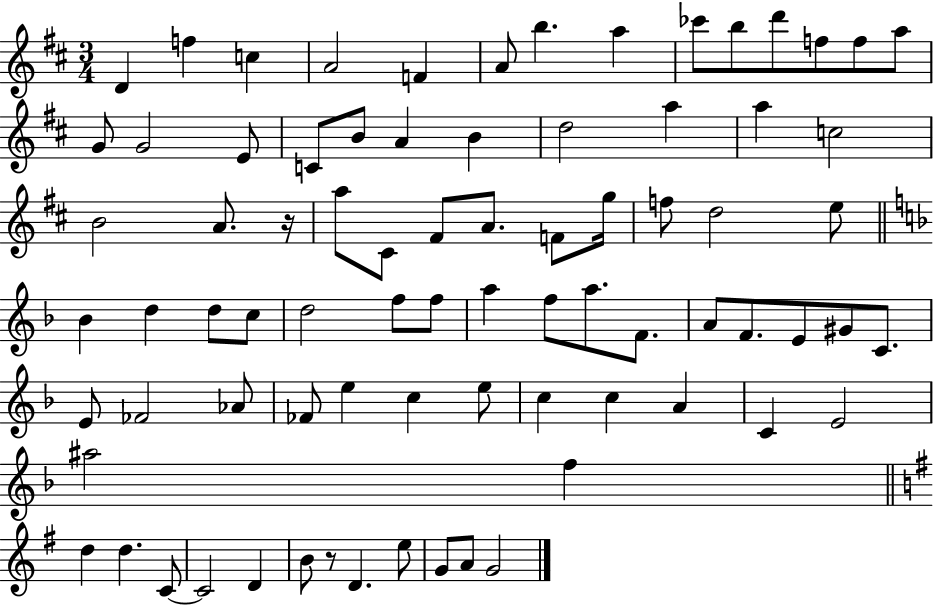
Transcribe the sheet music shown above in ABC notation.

X:1
T:
M:3/4
L:1/8
K:D
D2 =f2 =c2 | A4 =F2 | A b3 a2 | _c' b d' =f =f a |
G G4 E | =C B A2 B2 | d4 a2 | a2 =c4 |
B4 A3/2 z/2 | a C F A3/2 =F g/2 | =f d4 e ||
K:F
B2 d2 d c | d4 f f | a2 f a3/2 F3/2 | A F3/2 E ^G C3/2 |
E _F4 _A | _F e2 c2 e | c2 c2 A2 | C2 E4 |
^a4 f2 ||
K:G
d2 d3 C- | C4 D2 | B z D3 e | G A G4 |]